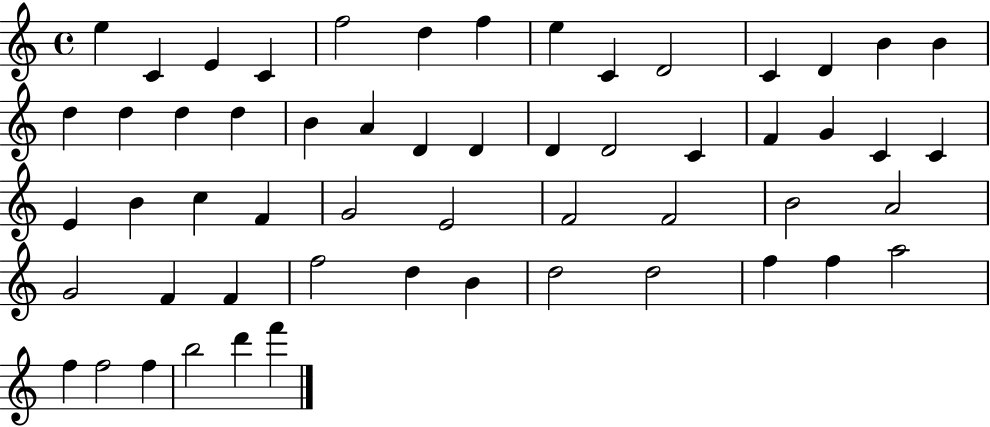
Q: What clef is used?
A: treble